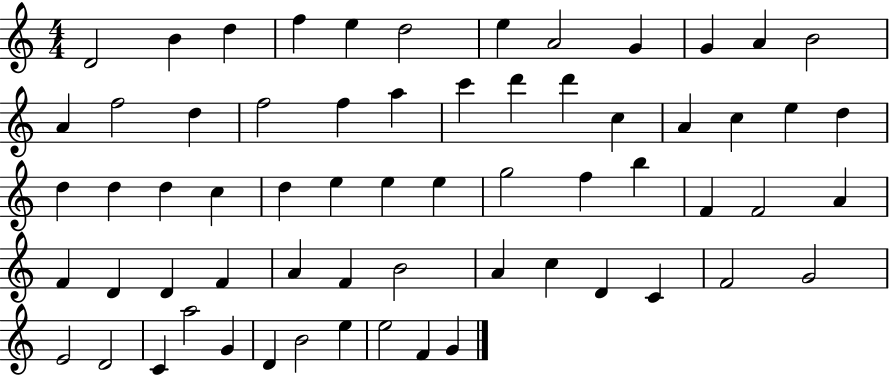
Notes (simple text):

D4/h B4/q D5/q F5/q E5/q D5/h E5/q A4/h G4/q G4/q A4/q B4/h A4/q F5/h D5/q F5/h F5/q A5/q C6/q D6/q D6/q C5/q A4/q C5/q E5/q D5/q D5/q D5/q D5/q C5/q D5/q E5/q E5/q E5/q G5/h F5/q B5/q F4/q F4/h A4/q F4/q D4/q D4/q F4/q A4/q F4/q B4/h A4/q C5/q D4/q C4/q F4/h G4/h E4/h D4/h C4/q A5/h G4/q D4/q B4/h E5/q E5/h F4/q G4/q